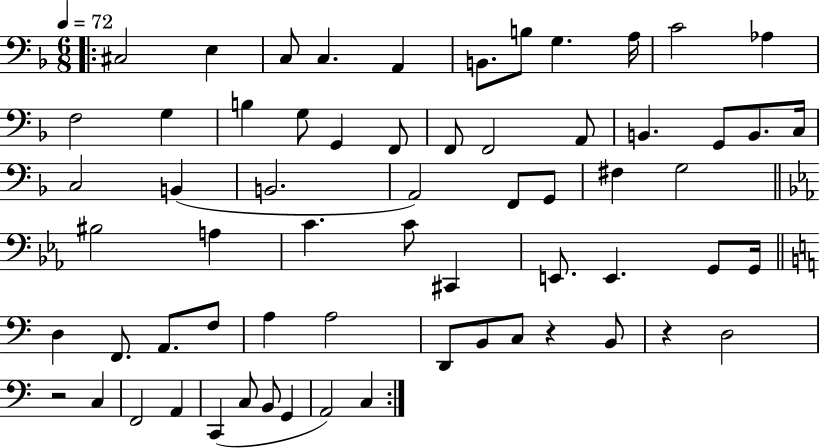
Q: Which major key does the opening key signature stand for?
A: F major